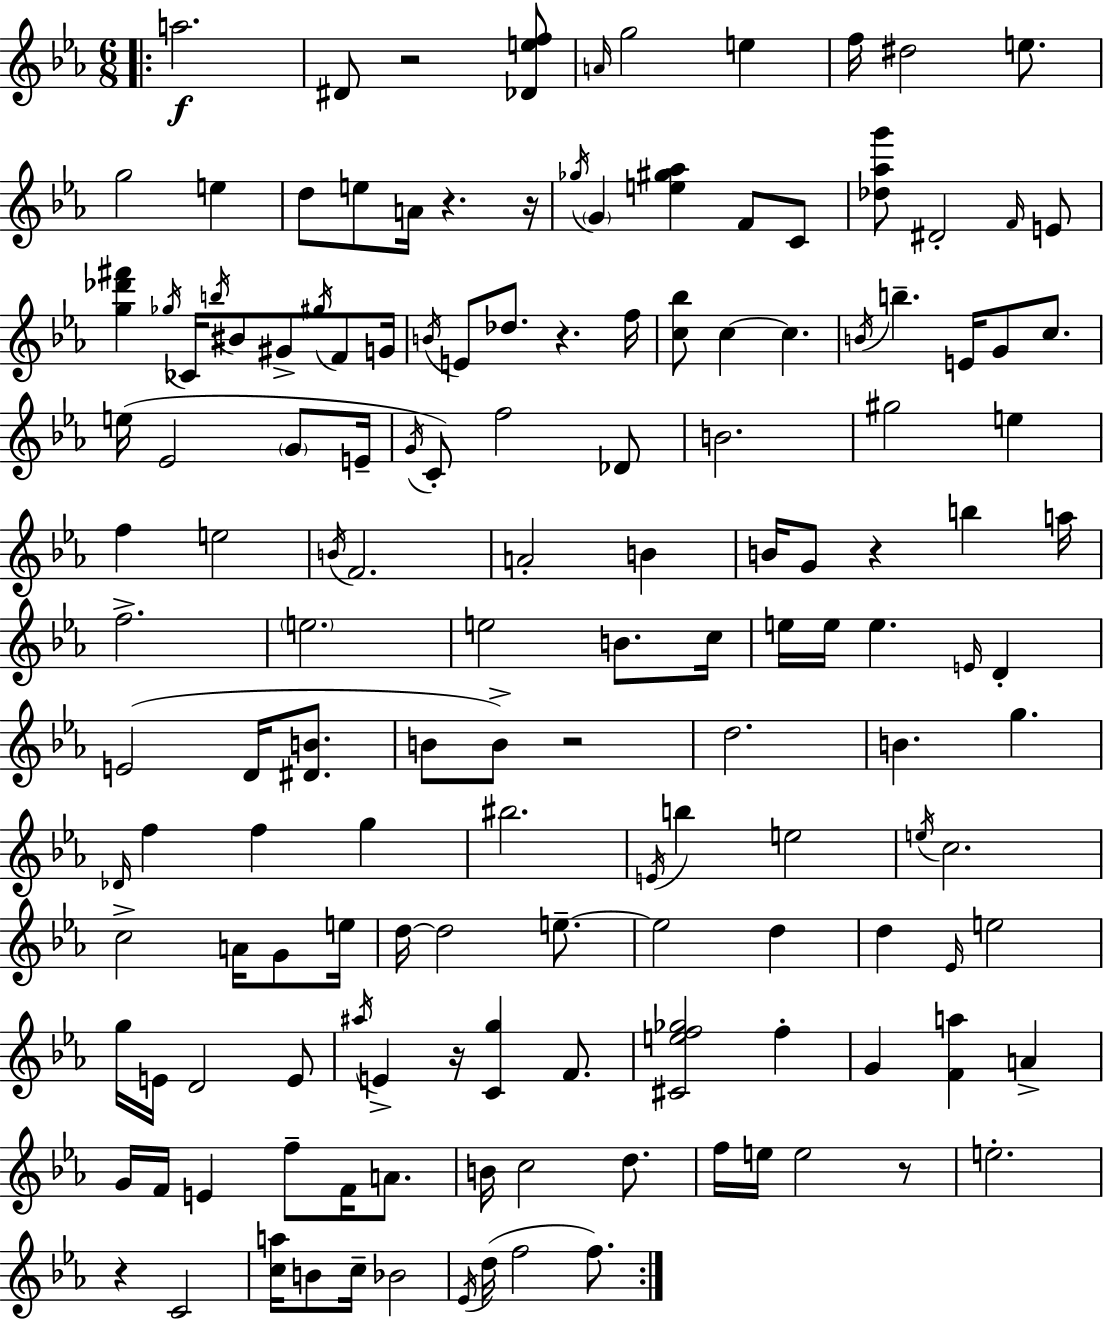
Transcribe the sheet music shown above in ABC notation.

X:1
T:
M:6/8
L:1/8
K:Cm
|: !f!=a6 | ^D z4 [_D=ef] | {=A/2} g4 =e2 | f/2 ^d4 =e3/2 |
g4 =e2 | d =e =A/2 z3 z/2 | {/_g/2} =G2 [=e^ga]2 F C | [_dag'] .^D4 {F/2} =E |
[g_d'^f']2 {/_g/2} _C/2 {/=b/2} ^B !accent!^G {/^g/2} =F =G/2 | {/=B/2} =E _d3/2 z3 f/2 | [cb] c2- c3 | {/=B/2} !tenuto!=b3 =E/2 G c3/2 |
(=e/2 _E4 G !tenuto!=E/2 | {/G/2} .C) f4 _D | =B6 | ^g4 =e2 |
f2 =e4 | {/=B/2} F6 | .=A4 =B2 | =B/2 G z2 =b2 =a/2 |
!accent!f6 | =e6 | =e4 =B3/2 c/2 | =e/2 =e/2 =e3 {=E/2} .D2 |
(=E4 D/2 [^D=B]3/2 | =B !accent!=B) z4 | d6 | =B3 g3 |
{_D/2} f2 f2 g2 | ^b6 | {/=E/2} =b2 =e4 | {/=e/2} c6 |
!accent!c4 =A/2 G =e/2 | d/2- d4 !tenuto!=e3/2- | =e4 d2 | d2 {E/2} =e4 |
g/2 =E/2 D4 =E | {/^a/2} !accent!=E2 z/2 [Cg]2 F3/2 | [^C=ef_g]4 .f2 | G2 [F=a]2 !accent!=A2 |
G/2 F/2 =E2 !tenuto!f F/2 =A3/2 | =B/2 c4 d3/2 | f/2 =e/2 =e4 z | .=e6 |
z2 C4 | [c=a]/2 =B !tenuto!c/2 _B4 | {/E/2} (d/2 f4 f3/2) :|